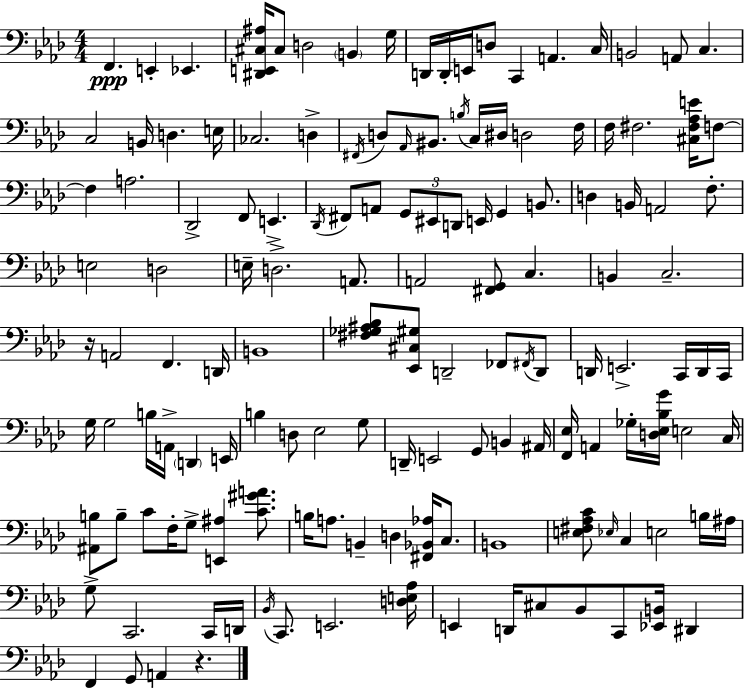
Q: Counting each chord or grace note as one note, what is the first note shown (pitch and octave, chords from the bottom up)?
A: F2